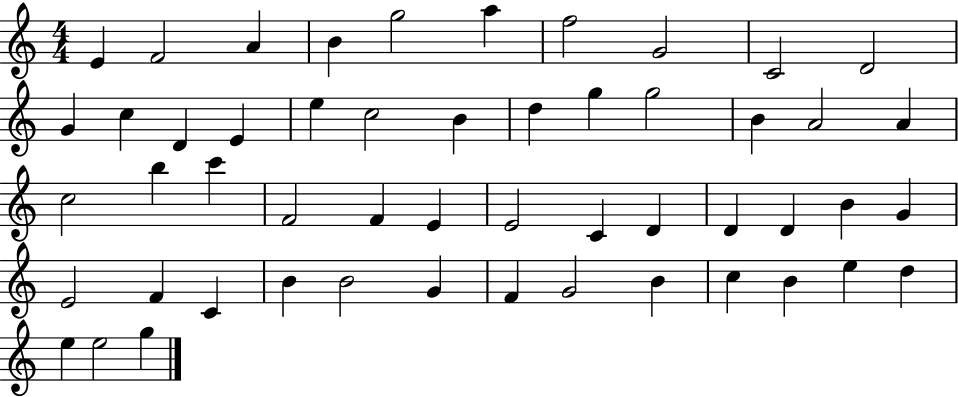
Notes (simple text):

E4/q F4/h A4/q B4/q G5/h A5/q F5/h G4/h C4/h D4/h G4/q C5/q D4/q E4/q E5/q C5/h B4/q D5/q G5/q G5/h B4/q A4/h A4/q C5/h B5/q C6/q F4/h F4/q E4/q E4/h C4/q D4/q D4/q D4/q B4/q G4/q E4/h F4/q C4/q B4/q B4/h G4/q F4/q G4/h B4/q C5/q B4/q E5/q D5/q E5/q E5/h G5/q